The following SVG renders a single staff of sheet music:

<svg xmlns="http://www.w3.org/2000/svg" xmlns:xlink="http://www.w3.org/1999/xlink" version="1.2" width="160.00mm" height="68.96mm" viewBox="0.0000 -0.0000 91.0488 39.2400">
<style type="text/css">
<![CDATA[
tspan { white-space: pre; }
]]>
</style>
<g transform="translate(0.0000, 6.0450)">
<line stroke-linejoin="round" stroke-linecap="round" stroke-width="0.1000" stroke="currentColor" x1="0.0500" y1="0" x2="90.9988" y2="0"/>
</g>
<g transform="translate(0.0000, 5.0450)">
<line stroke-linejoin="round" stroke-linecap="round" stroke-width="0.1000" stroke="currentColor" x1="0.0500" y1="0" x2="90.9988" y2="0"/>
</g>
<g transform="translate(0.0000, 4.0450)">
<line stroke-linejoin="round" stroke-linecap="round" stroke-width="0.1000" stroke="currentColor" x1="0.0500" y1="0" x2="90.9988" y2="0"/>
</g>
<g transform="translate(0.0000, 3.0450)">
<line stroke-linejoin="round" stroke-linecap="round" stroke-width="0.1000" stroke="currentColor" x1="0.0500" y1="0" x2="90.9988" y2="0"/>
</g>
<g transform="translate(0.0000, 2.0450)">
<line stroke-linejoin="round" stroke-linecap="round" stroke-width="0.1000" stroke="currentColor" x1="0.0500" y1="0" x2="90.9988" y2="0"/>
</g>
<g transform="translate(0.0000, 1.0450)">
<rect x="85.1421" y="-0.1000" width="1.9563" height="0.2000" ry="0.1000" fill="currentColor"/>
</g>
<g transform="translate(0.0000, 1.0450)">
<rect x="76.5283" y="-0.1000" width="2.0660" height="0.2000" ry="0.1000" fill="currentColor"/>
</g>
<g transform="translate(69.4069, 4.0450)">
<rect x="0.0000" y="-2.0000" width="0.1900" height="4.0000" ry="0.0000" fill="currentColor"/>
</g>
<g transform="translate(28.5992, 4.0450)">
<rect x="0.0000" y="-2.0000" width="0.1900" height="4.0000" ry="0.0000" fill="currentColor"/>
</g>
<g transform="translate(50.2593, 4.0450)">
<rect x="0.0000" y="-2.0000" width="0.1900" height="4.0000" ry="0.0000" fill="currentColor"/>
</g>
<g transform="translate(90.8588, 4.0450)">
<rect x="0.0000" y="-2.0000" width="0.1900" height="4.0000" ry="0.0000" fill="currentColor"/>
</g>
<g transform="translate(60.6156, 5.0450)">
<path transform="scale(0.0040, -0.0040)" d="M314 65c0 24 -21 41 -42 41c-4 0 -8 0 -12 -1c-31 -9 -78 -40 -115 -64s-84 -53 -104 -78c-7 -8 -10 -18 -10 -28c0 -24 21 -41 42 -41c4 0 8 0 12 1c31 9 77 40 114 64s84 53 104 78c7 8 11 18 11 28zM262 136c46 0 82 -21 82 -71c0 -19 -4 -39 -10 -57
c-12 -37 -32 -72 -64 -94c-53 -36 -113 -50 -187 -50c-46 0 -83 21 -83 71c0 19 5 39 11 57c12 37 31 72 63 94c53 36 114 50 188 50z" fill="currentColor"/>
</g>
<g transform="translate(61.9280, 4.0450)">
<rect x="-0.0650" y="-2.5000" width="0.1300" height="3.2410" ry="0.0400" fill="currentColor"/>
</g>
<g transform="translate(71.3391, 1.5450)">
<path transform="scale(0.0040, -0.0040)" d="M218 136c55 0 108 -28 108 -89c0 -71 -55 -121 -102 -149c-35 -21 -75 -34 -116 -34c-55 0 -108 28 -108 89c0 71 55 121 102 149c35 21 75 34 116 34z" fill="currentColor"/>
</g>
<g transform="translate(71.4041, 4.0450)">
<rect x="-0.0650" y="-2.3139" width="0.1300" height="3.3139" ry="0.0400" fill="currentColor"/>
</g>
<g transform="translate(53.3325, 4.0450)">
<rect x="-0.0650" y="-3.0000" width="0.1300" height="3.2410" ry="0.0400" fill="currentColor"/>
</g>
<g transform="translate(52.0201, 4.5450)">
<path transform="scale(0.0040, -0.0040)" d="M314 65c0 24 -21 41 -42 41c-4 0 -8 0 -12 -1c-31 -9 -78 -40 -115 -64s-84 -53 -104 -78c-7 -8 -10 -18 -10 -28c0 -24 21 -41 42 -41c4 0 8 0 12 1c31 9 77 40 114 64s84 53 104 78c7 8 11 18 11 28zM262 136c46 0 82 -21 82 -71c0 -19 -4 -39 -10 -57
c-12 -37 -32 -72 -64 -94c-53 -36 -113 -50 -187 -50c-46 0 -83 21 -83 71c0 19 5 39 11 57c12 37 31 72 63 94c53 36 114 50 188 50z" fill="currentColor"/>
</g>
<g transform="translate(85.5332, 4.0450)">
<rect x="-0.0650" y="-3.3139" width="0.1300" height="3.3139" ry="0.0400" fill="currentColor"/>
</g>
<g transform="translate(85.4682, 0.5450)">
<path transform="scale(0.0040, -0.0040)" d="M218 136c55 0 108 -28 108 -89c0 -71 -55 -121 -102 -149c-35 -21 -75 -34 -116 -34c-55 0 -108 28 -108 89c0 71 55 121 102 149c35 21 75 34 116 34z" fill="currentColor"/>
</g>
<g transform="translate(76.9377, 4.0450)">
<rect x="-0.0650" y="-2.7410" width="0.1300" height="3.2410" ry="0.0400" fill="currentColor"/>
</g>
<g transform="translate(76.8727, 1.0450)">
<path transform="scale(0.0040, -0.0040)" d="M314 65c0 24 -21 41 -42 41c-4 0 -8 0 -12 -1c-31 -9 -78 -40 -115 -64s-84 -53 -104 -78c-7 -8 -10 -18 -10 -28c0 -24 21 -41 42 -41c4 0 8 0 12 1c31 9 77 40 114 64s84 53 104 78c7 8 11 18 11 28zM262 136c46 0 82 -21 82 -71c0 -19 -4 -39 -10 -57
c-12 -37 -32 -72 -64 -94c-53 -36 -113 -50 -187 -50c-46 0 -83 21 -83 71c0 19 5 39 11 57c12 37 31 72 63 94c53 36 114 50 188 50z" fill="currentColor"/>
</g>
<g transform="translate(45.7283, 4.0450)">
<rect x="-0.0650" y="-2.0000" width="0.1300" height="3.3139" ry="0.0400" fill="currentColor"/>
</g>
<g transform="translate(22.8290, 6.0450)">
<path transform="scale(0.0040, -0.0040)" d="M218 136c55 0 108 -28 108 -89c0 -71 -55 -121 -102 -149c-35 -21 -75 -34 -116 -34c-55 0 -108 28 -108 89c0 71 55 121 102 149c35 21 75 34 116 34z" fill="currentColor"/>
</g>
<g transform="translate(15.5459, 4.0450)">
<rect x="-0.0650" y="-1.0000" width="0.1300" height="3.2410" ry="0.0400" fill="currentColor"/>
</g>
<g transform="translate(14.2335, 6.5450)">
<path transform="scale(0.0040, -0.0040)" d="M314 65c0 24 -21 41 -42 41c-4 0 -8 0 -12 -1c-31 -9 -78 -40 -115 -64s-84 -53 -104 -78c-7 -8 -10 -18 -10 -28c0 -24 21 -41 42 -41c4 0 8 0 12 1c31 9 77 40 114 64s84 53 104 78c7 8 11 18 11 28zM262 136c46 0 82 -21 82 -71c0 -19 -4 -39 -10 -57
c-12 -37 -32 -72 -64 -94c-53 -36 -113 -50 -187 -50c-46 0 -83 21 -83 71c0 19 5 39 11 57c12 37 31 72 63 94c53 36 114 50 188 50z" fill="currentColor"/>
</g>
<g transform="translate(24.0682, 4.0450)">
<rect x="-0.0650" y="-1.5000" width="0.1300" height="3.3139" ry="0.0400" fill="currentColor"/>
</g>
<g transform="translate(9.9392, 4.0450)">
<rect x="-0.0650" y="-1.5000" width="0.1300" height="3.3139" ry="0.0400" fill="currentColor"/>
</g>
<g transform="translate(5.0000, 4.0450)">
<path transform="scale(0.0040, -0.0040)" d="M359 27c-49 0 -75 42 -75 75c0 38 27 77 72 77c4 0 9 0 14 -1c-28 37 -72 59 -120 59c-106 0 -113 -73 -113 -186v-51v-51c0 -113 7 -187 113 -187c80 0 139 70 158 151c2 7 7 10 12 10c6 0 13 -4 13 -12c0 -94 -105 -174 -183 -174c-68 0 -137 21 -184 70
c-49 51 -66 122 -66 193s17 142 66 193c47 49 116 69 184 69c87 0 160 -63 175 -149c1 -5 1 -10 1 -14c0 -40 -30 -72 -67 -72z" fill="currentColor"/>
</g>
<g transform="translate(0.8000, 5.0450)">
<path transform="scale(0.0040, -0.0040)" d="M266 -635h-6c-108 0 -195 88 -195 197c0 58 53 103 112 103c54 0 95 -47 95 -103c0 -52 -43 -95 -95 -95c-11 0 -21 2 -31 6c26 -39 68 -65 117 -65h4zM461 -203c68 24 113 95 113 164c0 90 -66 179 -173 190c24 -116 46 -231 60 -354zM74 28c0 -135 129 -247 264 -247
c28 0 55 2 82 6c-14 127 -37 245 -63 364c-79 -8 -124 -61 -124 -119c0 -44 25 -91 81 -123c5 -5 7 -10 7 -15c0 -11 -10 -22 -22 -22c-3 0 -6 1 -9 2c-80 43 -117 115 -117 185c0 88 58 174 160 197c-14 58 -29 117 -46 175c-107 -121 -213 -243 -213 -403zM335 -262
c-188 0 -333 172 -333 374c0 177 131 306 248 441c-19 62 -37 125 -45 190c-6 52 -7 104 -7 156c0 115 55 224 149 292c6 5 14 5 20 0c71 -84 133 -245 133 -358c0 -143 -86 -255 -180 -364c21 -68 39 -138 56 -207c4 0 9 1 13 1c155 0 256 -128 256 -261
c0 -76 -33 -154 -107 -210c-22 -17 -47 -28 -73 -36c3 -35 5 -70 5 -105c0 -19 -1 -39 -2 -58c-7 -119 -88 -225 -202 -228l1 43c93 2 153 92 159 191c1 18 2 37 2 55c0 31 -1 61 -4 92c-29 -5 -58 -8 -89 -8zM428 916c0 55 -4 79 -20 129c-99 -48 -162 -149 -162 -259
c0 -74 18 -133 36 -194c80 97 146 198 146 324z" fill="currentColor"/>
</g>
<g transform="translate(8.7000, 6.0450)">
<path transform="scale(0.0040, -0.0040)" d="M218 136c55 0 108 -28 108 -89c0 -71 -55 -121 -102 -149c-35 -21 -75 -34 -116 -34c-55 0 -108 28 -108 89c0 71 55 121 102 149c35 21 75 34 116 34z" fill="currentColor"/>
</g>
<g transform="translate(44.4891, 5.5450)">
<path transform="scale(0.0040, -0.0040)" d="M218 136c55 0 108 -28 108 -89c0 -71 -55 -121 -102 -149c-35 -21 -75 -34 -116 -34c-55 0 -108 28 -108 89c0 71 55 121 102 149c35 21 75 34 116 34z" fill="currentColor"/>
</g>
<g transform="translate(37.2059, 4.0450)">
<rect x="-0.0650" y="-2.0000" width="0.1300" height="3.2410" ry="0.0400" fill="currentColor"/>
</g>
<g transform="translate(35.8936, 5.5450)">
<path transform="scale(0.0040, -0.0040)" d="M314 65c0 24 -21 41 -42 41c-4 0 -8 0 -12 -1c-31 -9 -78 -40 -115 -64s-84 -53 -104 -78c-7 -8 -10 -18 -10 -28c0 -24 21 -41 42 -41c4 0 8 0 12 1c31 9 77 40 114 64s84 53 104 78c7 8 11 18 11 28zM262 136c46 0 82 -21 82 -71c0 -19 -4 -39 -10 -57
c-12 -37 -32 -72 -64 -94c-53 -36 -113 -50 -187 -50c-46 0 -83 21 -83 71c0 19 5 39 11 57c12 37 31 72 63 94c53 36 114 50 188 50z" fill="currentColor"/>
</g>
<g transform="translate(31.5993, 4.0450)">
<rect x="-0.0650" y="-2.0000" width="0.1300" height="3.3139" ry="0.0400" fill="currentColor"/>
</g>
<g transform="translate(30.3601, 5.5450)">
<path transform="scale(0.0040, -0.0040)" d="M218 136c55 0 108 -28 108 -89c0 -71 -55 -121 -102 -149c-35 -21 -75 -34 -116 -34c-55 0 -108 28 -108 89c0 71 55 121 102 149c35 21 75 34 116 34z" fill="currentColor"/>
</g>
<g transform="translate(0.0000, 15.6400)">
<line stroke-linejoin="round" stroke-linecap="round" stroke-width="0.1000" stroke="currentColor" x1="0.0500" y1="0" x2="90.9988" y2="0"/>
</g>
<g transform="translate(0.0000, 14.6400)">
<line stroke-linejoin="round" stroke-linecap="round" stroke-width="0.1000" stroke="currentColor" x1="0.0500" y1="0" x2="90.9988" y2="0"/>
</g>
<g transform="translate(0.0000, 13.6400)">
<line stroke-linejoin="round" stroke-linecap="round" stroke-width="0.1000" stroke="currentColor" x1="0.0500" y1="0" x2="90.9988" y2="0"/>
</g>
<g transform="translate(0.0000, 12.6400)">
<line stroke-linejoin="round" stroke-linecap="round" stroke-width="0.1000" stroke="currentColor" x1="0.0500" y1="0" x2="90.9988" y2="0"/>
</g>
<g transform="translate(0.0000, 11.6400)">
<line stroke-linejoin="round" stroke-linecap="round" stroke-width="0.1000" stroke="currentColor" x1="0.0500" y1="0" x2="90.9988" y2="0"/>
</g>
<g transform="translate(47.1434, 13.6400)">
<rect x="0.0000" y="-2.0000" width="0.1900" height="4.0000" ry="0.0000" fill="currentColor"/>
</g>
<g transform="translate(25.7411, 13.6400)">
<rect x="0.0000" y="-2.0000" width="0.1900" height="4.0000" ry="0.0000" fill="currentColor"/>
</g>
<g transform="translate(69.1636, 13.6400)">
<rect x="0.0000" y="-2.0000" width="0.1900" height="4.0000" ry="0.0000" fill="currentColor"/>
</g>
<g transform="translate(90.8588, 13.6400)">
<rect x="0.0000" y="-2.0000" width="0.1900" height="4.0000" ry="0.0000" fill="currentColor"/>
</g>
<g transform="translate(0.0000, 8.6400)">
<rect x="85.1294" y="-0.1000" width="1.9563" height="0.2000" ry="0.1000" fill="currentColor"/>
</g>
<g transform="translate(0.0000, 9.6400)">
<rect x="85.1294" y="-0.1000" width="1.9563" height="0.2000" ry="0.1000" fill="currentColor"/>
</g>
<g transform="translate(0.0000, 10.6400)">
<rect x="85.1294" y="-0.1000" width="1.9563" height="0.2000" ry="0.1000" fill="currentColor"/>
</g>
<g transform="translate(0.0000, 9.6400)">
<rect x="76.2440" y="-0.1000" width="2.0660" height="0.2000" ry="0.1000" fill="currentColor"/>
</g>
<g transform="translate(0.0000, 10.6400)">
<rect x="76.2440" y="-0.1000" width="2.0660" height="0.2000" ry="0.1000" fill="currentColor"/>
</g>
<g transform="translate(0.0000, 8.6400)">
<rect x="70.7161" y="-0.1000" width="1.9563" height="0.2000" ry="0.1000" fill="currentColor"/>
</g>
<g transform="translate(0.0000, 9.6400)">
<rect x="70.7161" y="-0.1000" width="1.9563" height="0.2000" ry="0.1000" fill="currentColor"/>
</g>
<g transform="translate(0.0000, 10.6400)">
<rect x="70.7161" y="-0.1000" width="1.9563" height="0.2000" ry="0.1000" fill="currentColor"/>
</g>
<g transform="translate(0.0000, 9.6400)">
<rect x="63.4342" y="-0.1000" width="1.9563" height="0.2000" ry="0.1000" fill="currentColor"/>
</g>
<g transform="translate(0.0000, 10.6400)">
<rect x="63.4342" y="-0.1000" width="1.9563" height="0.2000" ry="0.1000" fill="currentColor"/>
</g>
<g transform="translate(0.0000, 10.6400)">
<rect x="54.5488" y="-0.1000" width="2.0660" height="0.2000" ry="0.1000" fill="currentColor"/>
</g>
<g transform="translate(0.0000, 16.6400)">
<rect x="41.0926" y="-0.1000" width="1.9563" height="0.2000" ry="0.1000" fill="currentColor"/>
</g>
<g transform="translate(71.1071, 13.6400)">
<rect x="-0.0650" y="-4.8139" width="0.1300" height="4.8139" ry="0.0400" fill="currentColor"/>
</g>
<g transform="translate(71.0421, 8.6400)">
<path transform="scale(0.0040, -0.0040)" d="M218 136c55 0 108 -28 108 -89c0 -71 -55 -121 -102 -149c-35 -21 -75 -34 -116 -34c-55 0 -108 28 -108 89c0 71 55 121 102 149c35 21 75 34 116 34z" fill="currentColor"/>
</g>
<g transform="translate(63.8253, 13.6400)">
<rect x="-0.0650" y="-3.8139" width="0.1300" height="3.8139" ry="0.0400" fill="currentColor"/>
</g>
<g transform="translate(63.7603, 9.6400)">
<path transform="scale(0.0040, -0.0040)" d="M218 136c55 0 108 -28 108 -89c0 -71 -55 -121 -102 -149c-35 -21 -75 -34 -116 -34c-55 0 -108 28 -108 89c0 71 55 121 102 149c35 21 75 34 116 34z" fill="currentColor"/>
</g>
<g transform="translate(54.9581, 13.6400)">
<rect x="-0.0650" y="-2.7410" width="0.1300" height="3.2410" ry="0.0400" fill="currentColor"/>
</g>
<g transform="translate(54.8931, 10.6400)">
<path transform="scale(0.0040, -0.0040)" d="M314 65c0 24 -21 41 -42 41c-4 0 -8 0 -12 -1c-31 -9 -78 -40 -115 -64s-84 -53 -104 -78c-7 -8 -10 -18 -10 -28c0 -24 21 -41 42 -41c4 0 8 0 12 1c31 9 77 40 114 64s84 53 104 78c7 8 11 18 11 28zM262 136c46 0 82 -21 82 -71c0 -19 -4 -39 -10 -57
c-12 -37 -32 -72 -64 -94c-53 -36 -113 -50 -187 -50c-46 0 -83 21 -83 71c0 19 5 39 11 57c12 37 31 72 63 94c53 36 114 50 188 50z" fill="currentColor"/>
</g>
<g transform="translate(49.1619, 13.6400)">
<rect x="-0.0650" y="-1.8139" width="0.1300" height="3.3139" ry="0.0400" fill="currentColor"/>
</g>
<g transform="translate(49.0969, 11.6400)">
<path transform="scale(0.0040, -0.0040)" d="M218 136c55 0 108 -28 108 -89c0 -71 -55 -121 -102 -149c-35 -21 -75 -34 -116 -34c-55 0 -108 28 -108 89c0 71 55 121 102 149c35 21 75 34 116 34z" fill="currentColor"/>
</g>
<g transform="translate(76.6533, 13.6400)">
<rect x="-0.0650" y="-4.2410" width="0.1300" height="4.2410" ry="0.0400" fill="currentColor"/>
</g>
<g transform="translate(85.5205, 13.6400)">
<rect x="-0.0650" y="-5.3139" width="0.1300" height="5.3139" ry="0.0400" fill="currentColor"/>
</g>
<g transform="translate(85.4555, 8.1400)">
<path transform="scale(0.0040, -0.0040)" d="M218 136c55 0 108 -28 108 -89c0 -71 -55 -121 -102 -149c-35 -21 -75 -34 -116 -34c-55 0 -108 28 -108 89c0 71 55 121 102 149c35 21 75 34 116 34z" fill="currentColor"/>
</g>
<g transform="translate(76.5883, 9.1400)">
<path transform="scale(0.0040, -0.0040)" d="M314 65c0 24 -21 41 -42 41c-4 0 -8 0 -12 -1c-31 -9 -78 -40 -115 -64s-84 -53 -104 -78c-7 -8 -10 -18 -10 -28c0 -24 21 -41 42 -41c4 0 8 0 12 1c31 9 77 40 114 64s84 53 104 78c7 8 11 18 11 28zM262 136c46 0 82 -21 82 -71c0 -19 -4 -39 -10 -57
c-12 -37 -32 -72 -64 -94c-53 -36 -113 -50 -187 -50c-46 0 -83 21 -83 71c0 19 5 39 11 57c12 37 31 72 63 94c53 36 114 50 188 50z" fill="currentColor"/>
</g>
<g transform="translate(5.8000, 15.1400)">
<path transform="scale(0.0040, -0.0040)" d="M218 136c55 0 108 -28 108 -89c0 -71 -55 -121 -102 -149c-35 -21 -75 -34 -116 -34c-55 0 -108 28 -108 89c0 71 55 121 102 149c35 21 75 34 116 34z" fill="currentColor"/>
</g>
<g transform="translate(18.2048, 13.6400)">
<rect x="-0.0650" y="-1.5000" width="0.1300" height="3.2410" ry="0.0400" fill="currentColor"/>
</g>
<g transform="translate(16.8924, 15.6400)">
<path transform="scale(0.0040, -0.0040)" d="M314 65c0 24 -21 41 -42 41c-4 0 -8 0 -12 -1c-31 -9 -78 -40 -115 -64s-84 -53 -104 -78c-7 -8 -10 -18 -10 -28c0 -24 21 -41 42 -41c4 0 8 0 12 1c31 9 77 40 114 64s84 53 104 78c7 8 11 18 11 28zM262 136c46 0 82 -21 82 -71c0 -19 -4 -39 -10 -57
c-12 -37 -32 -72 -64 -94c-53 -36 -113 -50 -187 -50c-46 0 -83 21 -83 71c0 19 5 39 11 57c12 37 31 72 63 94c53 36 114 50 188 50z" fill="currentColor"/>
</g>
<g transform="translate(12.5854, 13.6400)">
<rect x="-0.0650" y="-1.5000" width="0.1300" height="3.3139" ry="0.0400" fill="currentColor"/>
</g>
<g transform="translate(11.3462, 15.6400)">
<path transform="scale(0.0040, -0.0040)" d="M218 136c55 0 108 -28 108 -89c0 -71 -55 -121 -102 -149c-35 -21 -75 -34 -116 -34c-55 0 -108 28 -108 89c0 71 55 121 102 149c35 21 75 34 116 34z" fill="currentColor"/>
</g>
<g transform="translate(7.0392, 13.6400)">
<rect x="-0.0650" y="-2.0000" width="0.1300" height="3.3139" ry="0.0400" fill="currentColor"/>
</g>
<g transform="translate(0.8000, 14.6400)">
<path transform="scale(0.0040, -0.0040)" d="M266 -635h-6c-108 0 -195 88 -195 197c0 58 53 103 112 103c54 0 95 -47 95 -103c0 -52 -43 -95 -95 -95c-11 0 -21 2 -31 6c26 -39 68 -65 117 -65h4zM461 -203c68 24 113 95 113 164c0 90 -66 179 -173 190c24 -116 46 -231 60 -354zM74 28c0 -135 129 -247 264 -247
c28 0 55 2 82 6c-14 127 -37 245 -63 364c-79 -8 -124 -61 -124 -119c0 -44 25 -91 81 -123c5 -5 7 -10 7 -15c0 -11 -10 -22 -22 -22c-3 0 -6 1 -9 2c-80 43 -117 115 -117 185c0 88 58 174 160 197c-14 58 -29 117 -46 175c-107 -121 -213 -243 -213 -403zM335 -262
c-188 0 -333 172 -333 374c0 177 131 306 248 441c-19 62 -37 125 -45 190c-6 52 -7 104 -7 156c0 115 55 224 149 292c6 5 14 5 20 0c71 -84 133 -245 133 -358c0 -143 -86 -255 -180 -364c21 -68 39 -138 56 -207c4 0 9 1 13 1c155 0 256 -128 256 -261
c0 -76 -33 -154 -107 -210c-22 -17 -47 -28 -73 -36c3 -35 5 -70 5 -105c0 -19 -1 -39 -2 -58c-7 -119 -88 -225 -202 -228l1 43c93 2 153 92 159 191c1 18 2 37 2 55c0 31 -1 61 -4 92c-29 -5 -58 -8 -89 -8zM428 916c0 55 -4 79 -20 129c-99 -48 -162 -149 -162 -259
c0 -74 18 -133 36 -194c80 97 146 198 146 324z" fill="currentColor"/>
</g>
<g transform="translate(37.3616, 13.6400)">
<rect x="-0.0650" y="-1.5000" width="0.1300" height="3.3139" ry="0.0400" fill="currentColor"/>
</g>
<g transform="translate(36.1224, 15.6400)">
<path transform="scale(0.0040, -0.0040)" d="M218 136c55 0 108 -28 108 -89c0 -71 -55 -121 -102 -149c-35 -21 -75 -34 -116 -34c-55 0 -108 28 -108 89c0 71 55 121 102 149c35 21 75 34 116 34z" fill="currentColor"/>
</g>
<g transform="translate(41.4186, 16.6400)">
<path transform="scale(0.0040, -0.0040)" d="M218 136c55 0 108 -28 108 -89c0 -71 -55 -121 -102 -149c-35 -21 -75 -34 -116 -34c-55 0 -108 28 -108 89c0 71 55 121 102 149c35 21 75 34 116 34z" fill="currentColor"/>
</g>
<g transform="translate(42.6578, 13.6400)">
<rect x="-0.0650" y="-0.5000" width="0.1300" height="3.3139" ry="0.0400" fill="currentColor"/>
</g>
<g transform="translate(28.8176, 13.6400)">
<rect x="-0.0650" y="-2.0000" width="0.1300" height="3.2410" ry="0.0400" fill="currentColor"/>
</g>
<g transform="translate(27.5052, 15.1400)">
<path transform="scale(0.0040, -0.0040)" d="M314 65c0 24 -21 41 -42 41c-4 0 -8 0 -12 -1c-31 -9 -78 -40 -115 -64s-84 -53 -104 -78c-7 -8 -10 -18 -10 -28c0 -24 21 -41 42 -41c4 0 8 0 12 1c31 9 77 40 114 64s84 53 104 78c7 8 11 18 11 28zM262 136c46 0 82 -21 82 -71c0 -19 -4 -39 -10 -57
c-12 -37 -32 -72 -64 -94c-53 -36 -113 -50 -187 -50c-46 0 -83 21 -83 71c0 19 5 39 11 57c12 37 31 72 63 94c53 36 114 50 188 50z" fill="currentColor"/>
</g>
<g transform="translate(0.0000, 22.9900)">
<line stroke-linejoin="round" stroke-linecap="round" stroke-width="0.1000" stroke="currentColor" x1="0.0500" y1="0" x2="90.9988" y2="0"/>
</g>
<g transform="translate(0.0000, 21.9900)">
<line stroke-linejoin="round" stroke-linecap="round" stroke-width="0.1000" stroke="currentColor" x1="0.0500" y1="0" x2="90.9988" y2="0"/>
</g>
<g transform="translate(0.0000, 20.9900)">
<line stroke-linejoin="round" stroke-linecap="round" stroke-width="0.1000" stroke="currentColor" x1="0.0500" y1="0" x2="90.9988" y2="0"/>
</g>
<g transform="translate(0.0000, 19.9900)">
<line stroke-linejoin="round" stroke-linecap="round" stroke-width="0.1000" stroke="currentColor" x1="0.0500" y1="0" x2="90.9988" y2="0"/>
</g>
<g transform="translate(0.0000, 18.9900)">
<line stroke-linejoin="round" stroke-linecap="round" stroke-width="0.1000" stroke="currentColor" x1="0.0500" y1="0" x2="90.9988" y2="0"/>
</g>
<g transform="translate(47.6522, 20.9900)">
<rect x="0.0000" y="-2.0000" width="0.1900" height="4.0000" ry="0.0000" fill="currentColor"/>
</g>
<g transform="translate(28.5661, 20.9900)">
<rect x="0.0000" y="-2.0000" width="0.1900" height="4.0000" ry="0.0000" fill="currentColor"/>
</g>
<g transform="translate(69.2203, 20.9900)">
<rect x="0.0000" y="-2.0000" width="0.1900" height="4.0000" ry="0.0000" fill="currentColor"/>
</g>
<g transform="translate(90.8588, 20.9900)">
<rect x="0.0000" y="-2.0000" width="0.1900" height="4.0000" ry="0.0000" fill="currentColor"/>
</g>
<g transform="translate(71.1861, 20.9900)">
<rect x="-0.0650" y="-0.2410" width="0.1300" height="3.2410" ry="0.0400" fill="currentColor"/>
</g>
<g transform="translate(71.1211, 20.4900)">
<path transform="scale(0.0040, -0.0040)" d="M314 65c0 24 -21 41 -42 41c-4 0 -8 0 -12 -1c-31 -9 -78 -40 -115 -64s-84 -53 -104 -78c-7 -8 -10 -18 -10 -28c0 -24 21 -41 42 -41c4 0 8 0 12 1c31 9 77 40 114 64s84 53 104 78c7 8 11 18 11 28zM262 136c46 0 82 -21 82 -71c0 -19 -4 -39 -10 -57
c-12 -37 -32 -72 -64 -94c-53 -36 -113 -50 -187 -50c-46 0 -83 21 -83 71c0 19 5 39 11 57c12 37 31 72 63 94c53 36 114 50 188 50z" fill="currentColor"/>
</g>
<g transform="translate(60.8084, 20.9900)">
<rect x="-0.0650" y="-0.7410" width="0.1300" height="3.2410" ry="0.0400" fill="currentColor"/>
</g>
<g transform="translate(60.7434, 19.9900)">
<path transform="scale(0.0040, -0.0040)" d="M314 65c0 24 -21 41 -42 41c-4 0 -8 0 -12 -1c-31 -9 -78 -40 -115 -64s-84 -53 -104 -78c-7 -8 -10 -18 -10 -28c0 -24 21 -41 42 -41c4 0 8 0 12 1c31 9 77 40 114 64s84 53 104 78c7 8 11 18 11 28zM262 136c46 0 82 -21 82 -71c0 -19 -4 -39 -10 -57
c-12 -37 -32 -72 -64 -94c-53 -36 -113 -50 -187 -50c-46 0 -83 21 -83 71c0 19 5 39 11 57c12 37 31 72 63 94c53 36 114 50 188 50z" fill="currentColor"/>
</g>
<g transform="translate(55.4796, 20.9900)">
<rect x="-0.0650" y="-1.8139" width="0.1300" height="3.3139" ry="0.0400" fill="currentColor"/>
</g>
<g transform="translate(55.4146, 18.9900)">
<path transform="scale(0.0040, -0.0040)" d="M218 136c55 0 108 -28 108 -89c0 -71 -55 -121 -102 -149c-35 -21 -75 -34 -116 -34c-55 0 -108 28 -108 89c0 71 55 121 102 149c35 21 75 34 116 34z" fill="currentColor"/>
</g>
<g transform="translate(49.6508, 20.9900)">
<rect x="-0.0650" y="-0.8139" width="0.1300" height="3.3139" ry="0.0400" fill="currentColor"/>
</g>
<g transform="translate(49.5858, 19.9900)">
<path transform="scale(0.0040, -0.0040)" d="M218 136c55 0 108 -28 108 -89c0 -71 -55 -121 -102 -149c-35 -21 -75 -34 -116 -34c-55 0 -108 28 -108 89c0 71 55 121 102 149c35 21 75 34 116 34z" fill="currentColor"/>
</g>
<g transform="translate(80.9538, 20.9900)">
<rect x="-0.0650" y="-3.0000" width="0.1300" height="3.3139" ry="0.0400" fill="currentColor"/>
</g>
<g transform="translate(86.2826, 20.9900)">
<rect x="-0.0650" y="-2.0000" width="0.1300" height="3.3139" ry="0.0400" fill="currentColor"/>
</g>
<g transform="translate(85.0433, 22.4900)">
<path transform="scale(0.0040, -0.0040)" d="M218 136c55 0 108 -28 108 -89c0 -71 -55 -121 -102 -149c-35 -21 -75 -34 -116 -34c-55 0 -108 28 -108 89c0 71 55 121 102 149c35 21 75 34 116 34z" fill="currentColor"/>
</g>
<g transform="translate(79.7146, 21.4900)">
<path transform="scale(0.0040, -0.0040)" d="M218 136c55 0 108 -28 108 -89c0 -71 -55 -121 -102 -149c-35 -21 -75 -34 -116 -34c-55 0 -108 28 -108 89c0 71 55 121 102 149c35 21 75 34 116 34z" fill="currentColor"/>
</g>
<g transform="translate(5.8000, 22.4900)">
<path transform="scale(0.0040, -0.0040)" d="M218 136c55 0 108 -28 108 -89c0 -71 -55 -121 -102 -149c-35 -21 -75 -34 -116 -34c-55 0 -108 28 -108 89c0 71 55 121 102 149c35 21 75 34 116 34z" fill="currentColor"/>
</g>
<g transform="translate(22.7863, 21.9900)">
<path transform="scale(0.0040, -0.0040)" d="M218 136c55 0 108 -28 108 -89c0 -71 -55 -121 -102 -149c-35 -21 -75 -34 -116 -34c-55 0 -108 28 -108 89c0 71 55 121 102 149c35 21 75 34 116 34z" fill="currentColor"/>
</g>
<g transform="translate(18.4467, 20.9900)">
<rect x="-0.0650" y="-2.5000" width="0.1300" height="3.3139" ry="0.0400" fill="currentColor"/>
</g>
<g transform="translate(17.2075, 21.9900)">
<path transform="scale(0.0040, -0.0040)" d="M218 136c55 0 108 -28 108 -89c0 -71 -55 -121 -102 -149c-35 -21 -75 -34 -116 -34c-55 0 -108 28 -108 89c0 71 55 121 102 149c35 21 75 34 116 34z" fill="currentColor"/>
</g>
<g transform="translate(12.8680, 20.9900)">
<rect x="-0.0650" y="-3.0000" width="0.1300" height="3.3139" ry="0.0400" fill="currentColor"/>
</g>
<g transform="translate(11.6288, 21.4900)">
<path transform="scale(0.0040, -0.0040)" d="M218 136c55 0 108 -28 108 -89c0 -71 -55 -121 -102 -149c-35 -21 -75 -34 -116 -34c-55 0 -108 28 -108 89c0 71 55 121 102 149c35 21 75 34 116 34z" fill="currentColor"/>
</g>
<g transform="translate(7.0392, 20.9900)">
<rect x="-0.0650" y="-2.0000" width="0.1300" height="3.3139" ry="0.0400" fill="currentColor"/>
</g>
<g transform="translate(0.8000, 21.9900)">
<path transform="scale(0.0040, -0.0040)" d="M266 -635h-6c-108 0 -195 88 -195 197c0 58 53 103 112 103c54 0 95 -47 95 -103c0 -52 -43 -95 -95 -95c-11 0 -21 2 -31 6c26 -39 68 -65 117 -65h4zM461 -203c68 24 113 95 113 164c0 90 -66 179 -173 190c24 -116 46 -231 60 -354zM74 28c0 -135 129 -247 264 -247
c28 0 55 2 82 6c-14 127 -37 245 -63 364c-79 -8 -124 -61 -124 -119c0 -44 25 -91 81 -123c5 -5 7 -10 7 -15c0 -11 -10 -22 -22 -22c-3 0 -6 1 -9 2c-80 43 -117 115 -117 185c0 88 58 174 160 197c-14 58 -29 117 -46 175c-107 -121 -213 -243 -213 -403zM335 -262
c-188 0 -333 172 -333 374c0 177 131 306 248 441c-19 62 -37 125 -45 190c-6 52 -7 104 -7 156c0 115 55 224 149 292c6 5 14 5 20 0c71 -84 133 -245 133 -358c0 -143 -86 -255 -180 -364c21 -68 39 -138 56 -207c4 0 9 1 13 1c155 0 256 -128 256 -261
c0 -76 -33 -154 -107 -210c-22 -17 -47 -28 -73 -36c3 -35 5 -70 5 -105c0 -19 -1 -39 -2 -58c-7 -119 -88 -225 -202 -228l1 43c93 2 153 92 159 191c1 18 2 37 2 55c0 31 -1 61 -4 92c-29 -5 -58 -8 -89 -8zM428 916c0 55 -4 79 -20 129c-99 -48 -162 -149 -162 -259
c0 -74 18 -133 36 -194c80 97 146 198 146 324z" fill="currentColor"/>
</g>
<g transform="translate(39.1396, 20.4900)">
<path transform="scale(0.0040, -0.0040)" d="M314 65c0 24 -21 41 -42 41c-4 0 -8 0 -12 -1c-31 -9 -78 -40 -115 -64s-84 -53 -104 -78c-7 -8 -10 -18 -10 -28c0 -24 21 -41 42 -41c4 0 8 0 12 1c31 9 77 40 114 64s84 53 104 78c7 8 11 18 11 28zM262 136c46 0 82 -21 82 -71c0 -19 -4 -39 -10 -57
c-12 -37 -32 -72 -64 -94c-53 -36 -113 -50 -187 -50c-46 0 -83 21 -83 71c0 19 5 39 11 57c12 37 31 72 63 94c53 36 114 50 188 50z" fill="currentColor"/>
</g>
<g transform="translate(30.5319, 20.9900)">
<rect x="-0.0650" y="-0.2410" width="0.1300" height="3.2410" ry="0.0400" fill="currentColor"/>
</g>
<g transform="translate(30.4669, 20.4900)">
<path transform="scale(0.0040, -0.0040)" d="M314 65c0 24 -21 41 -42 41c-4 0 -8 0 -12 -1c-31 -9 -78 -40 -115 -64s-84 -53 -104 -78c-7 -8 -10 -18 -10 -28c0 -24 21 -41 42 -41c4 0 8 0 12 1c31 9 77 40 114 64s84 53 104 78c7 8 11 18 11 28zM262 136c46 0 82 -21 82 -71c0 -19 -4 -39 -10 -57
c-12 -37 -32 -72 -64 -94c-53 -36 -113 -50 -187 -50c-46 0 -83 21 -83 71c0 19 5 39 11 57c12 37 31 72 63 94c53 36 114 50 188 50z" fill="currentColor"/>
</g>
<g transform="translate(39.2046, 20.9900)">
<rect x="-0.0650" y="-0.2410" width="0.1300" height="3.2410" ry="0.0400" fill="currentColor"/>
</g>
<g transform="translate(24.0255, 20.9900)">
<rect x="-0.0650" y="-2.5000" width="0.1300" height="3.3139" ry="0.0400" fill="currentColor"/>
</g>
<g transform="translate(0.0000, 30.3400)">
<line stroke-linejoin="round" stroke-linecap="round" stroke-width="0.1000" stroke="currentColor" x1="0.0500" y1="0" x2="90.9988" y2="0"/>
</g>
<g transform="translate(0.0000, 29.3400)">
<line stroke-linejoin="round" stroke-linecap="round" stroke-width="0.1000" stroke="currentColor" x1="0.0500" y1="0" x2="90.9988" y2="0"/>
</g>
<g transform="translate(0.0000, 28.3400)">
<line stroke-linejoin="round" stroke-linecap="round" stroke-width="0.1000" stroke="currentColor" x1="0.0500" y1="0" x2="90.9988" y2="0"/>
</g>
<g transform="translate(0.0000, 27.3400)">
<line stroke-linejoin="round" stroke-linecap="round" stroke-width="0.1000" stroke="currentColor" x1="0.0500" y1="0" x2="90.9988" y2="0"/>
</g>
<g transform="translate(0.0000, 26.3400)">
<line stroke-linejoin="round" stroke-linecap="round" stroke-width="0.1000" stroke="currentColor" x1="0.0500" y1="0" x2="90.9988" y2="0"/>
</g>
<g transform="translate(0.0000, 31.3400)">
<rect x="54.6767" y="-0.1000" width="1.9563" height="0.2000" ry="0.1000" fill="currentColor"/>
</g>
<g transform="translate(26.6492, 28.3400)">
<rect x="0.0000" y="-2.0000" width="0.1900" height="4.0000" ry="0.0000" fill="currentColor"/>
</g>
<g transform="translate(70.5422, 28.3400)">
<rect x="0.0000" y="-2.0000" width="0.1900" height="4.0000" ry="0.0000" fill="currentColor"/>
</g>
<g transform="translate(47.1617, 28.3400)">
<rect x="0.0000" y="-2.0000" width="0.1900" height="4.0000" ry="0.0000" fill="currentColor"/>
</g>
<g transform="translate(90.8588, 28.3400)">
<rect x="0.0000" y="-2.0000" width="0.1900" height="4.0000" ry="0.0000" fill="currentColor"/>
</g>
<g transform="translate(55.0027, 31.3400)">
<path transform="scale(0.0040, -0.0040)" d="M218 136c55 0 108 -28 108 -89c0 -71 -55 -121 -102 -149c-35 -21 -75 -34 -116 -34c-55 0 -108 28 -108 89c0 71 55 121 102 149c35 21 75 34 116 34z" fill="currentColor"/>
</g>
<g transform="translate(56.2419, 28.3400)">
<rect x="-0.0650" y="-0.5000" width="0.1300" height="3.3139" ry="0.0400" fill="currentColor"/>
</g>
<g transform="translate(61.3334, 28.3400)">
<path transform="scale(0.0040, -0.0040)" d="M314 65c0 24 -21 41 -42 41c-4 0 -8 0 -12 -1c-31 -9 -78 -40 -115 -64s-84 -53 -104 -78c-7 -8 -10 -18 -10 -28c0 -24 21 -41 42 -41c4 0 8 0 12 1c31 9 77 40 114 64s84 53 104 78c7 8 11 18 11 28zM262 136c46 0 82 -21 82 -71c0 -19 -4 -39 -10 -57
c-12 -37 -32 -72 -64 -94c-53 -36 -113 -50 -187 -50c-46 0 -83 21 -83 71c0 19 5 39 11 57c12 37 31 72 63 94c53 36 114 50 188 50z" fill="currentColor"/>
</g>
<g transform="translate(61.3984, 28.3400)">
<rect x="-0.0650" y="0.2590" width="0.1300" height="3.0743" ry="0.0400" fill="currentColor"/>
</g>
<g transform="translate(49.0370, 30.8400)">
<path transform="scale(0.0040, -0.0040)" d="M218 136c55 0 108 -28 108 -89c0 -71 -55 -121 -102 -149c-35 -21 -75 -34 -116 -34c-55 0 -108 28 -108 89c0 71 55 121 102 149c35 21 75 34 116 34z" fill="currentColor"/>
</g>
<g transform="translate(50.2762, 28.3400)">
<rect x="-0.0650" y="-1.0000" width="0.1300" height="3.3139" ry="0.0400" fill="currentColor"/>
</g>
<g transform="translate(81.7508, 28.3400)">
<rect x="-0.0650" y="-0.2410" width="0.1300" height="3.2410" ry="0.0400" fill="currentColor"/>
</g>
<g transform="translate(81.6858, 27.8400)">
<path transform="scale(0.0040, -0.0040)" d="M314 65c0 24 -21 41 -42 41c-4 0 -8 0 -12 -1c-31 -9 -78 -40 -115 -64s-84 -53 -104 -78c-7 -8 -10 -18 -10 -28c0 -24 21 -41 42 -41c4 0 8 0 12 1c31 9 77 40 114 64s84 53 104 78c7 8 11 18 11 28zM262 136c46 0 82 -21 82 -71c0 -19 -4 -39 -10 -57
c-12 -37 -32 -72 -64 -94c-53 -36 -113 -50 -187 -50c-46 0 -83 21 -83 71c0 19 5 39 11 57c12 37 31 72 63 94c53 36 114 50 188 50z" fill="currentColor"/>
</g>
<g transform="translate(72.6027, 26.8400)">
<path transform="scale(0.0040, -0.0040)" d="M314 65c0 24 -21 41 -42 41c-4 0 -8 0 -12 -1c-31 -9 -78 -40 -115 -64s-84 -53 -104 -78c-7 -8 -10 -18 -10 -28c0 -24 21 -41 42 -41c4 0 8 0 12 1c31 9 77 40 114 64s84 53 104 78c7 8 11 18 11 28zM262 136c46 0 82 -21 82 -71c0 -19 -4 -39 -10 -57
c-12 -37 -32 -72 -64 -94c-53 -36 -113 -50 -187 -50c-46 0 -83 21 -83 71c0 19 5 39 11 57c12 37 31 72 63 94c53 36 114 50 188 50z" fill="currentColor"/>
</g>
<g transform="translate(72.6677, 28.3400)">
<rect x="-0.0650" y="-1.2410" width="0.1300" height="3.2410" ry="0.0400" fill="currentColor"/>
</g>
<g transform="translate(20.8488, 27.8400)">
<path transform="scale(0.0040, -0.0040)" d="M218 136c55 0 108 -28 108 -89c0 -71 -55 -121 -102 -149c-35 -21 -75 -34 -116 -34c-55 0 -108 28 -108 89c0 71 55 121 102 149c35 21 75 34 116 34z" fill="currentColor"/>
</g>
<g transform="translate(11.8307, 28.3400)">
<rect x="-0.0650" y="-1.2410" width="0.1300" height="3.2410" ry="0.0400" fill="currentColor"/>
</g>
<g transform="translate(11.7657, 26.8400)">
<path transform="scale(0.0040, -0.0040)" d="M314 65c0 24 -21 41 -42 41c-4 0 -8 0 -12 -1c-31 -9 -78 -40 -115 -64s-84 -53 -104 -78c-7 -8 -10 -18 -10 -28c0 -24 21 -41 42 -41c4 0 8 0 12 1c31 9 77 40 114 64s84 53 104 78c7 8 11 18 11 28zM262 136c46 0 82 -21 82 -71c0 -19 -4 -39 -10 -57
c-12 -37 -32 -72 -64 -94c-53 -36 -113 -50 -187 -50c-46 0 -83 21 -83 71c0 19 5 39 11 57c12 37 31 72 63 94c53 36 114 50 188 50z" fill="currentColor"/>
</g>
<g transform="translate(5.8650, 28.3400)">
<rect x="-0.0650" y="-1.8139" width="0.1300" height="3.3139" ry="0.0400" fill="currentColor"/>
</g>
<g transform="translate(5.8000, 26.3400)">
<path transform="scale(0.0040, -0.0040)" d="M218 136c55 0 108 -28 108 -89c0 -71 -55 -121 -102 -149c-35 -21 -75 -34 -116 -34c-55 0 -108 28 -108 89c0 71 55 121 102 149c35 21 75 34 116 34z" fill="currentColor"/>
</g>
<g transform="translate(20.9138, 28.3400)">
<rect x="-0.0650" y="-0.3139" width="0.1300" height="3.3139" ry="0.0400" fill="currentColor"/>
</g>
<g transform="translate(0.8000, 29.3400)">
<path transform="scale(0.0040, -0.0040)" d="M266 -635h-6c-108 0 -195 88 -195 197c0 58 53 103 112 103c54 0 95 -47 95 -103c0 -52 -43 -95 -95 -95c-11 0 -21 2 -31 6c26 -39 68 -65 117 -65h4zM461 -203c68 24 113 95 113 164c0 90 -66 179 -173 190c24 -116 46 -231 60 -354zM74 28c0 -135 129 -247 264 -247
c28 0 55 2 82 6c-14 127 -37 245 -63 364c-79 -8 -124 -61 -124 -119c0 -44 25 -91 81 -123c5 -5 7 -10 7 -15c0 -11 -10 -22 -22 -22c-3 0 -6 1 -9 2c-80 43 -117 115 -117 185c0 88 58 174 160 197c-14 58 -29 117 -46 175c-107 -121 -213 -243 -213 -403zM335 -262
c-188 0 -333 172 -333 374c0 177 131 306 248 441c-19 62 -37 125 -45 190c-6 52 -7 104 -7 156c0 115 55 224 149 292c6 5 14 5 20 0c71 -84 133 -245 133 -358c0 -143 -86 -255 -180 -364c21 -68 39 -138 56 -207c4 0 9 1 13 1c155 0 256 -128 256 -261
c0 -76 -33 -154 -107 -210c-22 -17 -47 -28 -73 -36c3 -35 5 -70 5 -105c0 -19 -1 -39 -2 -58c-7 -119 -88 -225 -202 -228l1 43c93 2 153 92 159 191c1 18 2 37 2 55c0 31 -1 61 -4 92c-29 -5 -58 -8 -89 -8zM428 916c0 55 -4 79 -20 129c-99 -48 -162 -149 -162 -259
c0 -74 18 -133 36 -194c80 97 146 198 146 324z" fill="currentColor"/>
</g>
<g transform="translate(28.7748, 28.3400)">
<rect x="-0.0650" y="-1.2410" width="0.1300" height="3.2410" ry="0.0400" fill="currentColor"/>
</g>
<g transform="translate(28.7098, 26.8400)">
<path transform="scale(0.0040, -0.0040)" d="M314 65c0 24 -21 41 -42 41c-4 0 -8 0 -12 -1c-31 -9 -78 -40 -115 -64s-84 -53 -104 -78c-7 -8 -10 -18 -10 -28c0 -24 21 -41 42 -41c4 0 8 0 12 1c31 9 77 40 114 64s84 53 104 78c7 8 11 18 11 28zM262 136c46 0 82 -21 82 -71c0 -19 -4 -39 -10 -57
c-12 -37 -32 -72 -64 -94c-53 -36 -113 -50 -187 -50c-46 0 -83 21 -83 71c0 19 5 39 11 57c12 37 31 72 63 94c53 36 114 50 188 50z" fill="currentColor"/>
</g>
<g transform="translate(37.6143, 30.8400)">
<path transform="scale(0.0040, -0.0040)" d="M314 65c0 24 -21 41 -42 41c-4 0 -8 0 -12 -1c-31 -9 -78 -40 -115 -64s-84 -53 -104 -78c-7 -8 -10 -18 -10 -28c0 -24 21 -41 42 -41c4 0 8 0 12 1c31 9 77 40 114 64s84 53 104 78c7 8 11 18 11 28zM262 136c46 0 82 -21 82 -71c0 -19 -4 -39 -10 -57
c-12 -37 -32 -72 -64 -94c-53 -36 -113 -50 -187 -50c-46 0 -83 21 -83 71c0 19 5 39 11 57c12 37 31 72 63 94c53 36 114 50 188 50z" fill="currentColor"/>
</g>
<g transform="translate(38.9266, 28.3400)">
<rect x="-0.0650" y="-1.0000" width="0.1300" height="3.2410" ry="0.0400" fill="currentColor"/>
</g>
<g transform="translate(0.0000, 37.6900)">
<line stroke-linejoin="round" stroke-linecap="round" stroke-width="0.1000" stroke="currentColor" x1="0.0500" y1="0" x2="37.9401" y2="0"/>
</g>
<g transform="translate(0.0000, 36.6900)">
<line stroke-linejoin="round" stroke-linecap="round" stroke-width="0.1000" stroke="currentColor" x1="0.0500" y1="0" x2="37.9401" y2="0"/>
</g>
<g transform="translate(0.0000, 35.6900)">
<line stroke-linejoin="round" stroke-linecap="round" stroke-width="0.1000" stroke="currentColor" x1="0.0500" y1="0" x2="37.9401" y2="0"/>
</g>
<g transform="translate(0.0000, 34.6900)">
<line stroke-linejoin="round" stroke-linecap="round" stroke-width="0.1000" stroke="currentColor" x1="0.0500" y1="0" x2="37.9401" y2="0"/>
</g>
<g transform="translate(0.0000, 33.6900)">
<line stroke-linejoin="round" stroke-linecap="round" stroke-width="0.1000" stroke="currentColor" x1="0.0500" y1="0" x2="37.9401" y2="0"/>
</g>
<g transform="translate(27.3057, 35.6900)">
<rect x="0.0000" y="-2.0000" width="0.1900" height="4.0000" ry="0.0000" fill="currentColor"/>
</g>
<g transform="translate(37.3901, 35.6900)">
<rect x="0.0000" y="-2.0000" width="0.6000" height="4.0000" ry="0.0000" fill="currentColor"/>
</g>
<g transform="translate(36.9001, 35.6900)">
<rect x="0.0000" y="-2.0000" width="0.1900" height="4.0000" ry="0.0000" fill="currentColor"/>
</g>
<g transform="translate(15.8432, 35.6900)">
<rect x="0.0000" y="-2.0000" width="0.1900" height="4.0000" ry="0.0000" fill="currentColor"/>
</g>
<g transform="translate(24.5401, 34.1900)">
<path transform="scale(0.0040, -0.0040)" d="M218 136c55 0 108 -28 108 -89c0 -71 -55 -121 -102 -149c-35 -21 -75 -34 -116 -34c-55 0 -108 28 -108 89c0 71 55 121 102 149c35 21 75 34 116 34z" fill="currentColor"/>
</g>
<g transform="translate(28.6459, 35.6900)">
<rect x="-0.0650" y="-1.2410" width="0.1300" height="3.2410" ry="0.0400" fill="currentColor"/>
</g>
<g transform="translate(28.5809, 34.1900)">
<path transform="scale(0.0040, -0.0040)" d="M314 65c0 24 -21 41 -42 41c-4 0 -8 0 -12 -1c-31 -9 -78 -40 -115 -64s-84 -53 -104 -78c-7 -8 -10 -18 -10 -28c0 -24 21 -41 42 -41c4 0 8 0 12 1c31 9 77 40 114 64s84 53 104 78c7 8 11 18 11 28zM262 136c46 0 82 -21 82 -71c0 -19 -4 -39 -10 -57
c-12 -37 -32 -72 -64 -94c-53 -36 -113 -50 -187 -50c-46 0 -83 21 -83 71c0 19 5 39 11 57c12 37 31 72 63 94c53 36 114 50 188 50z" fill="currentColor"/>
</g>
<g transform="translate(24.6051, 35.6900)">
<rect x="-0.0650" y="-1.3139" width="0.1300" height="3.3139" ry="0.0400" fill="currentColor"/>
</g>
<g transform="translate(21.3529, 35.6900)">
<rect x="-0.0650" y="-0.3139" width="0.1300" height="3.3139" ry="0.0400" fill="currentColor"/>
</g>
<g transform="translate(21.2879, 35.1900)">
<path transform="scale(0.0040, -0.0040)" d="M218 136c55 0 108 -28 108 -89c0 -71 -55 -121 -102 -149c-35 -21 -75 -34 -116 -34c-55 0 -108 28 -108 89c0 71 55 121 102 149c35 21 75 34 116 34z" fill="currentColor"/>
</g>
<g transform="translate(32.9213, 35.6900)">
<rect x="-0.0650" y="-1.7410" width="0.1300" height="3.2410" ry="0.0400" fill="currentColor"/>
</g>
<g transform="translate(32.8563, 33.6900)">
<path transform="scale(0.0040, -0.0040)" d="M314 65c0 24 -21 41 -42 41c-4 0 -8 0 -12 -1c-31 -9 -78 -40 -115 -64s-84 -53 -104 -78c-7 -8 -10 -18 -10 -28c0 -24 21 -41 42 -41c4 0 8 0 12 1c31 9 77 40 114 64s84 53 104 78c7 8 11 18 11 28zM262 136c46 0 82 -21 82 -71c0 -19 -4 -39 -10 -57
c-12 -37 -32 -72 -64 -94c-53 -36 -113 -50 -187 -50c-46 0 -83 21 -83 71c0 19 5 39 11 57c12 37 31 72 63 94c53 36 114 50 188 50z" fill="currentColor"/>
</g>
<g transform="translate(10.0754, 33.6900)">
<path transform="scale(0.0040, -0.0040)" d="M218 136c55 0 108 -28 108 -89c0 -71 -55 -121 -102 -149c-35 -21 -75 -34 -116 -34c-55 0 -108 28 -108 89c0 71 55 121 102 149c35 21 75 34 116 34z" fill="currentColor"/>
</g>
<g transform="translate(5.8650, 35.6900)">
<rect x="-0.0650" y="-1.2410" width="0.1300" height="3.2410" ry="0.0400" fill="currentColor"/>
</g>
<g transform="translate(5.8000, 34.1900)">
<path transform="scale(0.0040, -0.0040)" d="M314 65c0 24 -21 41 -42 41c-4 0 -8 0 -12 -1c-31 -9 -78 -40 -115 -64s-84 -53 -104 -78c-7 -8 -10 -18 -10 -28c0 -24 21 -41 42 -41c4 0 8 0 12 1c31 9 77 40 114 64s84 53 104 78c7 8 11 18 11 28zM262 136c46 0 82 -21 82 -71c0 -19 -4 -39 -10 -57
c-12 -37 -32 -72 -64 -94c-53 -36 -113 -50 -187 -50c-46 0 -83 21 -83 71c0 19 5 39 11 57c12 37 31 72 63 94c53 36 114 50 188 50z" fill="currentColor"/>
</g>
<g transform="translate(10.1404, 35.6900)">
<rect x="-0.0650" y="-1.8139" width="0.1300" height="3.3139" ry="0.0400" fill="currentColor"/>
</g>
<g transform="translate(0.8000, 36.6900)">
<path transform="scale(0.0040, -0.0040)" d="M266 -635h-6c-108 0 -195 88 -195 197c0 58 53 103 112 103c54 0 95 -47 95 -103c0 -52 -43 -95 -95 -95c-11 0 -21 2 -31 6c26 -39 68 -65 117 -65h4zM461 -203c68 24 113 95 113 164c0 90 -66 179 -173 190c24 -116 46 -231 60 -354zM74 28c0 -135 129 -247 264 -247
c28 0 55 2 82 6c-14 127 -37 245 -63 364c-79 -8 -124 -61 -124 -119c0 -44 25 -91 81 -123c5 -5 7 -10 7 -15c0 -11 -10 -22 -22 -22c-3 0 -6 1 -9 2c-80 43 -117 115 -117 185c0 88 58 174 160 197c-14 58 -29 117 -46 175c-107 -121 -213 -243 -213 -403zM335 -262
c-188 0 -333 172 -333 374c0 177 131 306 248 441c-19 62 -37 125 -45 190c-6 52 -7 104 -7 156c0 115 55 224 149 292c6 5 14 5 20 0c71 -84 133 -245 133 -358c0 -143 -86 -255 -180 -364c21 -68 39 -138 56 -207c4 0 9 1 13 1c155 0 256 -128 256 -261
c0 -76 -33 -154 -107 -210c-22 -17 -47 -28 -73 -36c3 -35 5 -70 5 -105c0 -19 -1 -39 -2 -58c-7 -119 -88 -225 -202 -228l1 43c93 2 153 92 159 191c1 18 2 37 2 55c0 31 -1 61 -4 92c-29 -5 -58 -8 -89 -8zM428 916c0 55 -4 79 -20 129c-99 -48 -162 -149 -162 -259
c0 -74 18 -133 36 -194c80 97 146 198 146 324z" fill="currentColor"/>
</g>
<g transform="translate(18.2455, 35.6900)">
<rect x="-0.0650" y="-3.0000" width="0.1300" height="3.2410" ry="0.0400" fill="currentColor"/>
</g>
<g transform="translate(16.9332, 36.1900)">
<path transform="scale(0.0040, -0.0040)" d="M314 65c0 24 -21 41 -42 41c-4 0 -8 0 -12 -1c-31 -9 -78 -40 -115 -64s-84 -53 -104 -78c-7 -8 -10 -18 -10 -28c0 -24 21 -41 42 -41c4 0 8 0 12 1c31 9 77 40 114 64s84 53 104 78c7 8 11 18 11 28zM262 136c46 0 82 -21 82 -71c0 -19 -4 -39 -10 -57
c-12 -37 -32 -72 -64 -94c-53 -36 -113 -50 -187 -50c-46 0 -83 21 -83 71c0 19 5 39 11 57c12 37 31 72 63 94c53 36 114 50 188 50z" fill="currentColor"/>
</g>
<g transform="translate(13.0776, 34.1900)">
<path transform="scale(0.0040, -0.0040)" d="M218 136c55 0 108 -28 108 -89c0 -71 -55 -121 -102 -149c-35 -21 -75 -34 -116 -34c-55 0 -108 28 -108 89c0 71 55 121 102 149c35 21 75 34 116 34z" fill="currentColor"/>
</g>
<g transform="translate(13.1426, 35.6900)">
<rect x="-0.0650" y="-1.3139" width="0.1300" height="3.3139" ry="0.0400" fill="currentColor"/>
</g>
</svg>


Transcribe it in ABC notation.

X:1
T:
M:C
L:1/8
K:C
E2 D4 E2 | F2 F4 F2 | A4 G4 | g2 a4 b2 |
F2 E2 E4 | F4 E2 C2 | f2 a4 c'2 | e'2 d'4 f'2 |
F2 A2 G2 G2 | c4 c4 | d2 f2 d4 | c4 A2 F2 |
f2 e4 c2 | e4 D4 | D2 C2 B4 | e4 c4 |
e4 f2 e2 | A4 c2 e2 | e4 f4 |]